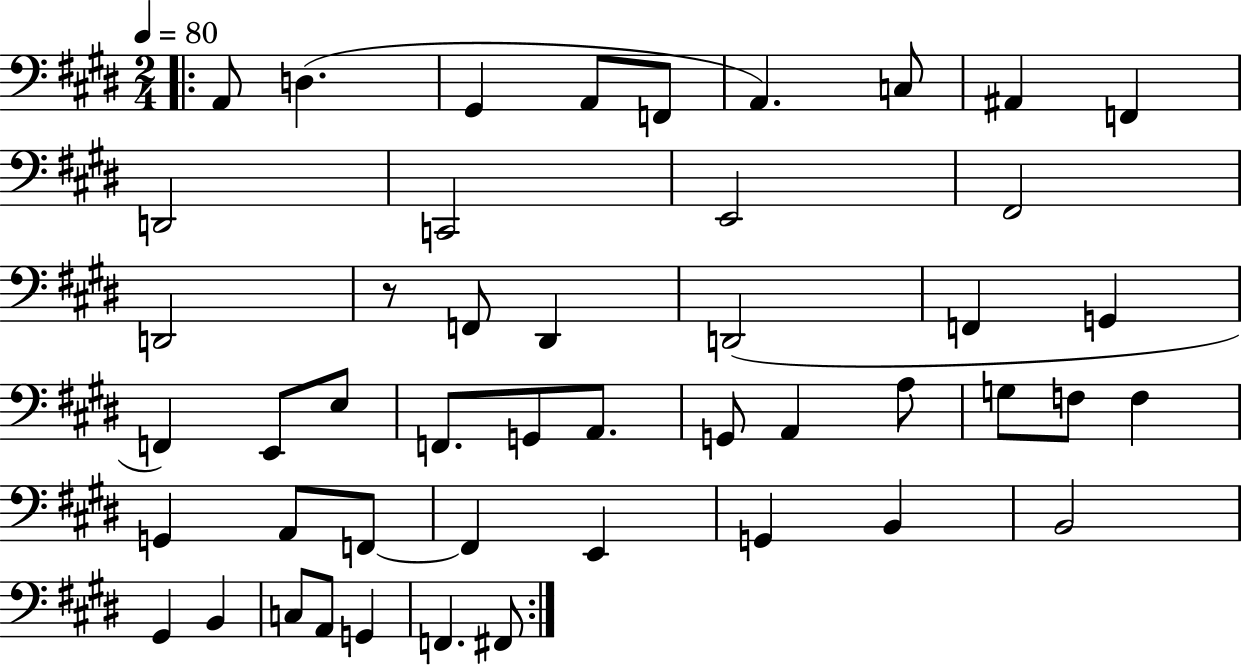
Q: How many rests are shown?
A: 1